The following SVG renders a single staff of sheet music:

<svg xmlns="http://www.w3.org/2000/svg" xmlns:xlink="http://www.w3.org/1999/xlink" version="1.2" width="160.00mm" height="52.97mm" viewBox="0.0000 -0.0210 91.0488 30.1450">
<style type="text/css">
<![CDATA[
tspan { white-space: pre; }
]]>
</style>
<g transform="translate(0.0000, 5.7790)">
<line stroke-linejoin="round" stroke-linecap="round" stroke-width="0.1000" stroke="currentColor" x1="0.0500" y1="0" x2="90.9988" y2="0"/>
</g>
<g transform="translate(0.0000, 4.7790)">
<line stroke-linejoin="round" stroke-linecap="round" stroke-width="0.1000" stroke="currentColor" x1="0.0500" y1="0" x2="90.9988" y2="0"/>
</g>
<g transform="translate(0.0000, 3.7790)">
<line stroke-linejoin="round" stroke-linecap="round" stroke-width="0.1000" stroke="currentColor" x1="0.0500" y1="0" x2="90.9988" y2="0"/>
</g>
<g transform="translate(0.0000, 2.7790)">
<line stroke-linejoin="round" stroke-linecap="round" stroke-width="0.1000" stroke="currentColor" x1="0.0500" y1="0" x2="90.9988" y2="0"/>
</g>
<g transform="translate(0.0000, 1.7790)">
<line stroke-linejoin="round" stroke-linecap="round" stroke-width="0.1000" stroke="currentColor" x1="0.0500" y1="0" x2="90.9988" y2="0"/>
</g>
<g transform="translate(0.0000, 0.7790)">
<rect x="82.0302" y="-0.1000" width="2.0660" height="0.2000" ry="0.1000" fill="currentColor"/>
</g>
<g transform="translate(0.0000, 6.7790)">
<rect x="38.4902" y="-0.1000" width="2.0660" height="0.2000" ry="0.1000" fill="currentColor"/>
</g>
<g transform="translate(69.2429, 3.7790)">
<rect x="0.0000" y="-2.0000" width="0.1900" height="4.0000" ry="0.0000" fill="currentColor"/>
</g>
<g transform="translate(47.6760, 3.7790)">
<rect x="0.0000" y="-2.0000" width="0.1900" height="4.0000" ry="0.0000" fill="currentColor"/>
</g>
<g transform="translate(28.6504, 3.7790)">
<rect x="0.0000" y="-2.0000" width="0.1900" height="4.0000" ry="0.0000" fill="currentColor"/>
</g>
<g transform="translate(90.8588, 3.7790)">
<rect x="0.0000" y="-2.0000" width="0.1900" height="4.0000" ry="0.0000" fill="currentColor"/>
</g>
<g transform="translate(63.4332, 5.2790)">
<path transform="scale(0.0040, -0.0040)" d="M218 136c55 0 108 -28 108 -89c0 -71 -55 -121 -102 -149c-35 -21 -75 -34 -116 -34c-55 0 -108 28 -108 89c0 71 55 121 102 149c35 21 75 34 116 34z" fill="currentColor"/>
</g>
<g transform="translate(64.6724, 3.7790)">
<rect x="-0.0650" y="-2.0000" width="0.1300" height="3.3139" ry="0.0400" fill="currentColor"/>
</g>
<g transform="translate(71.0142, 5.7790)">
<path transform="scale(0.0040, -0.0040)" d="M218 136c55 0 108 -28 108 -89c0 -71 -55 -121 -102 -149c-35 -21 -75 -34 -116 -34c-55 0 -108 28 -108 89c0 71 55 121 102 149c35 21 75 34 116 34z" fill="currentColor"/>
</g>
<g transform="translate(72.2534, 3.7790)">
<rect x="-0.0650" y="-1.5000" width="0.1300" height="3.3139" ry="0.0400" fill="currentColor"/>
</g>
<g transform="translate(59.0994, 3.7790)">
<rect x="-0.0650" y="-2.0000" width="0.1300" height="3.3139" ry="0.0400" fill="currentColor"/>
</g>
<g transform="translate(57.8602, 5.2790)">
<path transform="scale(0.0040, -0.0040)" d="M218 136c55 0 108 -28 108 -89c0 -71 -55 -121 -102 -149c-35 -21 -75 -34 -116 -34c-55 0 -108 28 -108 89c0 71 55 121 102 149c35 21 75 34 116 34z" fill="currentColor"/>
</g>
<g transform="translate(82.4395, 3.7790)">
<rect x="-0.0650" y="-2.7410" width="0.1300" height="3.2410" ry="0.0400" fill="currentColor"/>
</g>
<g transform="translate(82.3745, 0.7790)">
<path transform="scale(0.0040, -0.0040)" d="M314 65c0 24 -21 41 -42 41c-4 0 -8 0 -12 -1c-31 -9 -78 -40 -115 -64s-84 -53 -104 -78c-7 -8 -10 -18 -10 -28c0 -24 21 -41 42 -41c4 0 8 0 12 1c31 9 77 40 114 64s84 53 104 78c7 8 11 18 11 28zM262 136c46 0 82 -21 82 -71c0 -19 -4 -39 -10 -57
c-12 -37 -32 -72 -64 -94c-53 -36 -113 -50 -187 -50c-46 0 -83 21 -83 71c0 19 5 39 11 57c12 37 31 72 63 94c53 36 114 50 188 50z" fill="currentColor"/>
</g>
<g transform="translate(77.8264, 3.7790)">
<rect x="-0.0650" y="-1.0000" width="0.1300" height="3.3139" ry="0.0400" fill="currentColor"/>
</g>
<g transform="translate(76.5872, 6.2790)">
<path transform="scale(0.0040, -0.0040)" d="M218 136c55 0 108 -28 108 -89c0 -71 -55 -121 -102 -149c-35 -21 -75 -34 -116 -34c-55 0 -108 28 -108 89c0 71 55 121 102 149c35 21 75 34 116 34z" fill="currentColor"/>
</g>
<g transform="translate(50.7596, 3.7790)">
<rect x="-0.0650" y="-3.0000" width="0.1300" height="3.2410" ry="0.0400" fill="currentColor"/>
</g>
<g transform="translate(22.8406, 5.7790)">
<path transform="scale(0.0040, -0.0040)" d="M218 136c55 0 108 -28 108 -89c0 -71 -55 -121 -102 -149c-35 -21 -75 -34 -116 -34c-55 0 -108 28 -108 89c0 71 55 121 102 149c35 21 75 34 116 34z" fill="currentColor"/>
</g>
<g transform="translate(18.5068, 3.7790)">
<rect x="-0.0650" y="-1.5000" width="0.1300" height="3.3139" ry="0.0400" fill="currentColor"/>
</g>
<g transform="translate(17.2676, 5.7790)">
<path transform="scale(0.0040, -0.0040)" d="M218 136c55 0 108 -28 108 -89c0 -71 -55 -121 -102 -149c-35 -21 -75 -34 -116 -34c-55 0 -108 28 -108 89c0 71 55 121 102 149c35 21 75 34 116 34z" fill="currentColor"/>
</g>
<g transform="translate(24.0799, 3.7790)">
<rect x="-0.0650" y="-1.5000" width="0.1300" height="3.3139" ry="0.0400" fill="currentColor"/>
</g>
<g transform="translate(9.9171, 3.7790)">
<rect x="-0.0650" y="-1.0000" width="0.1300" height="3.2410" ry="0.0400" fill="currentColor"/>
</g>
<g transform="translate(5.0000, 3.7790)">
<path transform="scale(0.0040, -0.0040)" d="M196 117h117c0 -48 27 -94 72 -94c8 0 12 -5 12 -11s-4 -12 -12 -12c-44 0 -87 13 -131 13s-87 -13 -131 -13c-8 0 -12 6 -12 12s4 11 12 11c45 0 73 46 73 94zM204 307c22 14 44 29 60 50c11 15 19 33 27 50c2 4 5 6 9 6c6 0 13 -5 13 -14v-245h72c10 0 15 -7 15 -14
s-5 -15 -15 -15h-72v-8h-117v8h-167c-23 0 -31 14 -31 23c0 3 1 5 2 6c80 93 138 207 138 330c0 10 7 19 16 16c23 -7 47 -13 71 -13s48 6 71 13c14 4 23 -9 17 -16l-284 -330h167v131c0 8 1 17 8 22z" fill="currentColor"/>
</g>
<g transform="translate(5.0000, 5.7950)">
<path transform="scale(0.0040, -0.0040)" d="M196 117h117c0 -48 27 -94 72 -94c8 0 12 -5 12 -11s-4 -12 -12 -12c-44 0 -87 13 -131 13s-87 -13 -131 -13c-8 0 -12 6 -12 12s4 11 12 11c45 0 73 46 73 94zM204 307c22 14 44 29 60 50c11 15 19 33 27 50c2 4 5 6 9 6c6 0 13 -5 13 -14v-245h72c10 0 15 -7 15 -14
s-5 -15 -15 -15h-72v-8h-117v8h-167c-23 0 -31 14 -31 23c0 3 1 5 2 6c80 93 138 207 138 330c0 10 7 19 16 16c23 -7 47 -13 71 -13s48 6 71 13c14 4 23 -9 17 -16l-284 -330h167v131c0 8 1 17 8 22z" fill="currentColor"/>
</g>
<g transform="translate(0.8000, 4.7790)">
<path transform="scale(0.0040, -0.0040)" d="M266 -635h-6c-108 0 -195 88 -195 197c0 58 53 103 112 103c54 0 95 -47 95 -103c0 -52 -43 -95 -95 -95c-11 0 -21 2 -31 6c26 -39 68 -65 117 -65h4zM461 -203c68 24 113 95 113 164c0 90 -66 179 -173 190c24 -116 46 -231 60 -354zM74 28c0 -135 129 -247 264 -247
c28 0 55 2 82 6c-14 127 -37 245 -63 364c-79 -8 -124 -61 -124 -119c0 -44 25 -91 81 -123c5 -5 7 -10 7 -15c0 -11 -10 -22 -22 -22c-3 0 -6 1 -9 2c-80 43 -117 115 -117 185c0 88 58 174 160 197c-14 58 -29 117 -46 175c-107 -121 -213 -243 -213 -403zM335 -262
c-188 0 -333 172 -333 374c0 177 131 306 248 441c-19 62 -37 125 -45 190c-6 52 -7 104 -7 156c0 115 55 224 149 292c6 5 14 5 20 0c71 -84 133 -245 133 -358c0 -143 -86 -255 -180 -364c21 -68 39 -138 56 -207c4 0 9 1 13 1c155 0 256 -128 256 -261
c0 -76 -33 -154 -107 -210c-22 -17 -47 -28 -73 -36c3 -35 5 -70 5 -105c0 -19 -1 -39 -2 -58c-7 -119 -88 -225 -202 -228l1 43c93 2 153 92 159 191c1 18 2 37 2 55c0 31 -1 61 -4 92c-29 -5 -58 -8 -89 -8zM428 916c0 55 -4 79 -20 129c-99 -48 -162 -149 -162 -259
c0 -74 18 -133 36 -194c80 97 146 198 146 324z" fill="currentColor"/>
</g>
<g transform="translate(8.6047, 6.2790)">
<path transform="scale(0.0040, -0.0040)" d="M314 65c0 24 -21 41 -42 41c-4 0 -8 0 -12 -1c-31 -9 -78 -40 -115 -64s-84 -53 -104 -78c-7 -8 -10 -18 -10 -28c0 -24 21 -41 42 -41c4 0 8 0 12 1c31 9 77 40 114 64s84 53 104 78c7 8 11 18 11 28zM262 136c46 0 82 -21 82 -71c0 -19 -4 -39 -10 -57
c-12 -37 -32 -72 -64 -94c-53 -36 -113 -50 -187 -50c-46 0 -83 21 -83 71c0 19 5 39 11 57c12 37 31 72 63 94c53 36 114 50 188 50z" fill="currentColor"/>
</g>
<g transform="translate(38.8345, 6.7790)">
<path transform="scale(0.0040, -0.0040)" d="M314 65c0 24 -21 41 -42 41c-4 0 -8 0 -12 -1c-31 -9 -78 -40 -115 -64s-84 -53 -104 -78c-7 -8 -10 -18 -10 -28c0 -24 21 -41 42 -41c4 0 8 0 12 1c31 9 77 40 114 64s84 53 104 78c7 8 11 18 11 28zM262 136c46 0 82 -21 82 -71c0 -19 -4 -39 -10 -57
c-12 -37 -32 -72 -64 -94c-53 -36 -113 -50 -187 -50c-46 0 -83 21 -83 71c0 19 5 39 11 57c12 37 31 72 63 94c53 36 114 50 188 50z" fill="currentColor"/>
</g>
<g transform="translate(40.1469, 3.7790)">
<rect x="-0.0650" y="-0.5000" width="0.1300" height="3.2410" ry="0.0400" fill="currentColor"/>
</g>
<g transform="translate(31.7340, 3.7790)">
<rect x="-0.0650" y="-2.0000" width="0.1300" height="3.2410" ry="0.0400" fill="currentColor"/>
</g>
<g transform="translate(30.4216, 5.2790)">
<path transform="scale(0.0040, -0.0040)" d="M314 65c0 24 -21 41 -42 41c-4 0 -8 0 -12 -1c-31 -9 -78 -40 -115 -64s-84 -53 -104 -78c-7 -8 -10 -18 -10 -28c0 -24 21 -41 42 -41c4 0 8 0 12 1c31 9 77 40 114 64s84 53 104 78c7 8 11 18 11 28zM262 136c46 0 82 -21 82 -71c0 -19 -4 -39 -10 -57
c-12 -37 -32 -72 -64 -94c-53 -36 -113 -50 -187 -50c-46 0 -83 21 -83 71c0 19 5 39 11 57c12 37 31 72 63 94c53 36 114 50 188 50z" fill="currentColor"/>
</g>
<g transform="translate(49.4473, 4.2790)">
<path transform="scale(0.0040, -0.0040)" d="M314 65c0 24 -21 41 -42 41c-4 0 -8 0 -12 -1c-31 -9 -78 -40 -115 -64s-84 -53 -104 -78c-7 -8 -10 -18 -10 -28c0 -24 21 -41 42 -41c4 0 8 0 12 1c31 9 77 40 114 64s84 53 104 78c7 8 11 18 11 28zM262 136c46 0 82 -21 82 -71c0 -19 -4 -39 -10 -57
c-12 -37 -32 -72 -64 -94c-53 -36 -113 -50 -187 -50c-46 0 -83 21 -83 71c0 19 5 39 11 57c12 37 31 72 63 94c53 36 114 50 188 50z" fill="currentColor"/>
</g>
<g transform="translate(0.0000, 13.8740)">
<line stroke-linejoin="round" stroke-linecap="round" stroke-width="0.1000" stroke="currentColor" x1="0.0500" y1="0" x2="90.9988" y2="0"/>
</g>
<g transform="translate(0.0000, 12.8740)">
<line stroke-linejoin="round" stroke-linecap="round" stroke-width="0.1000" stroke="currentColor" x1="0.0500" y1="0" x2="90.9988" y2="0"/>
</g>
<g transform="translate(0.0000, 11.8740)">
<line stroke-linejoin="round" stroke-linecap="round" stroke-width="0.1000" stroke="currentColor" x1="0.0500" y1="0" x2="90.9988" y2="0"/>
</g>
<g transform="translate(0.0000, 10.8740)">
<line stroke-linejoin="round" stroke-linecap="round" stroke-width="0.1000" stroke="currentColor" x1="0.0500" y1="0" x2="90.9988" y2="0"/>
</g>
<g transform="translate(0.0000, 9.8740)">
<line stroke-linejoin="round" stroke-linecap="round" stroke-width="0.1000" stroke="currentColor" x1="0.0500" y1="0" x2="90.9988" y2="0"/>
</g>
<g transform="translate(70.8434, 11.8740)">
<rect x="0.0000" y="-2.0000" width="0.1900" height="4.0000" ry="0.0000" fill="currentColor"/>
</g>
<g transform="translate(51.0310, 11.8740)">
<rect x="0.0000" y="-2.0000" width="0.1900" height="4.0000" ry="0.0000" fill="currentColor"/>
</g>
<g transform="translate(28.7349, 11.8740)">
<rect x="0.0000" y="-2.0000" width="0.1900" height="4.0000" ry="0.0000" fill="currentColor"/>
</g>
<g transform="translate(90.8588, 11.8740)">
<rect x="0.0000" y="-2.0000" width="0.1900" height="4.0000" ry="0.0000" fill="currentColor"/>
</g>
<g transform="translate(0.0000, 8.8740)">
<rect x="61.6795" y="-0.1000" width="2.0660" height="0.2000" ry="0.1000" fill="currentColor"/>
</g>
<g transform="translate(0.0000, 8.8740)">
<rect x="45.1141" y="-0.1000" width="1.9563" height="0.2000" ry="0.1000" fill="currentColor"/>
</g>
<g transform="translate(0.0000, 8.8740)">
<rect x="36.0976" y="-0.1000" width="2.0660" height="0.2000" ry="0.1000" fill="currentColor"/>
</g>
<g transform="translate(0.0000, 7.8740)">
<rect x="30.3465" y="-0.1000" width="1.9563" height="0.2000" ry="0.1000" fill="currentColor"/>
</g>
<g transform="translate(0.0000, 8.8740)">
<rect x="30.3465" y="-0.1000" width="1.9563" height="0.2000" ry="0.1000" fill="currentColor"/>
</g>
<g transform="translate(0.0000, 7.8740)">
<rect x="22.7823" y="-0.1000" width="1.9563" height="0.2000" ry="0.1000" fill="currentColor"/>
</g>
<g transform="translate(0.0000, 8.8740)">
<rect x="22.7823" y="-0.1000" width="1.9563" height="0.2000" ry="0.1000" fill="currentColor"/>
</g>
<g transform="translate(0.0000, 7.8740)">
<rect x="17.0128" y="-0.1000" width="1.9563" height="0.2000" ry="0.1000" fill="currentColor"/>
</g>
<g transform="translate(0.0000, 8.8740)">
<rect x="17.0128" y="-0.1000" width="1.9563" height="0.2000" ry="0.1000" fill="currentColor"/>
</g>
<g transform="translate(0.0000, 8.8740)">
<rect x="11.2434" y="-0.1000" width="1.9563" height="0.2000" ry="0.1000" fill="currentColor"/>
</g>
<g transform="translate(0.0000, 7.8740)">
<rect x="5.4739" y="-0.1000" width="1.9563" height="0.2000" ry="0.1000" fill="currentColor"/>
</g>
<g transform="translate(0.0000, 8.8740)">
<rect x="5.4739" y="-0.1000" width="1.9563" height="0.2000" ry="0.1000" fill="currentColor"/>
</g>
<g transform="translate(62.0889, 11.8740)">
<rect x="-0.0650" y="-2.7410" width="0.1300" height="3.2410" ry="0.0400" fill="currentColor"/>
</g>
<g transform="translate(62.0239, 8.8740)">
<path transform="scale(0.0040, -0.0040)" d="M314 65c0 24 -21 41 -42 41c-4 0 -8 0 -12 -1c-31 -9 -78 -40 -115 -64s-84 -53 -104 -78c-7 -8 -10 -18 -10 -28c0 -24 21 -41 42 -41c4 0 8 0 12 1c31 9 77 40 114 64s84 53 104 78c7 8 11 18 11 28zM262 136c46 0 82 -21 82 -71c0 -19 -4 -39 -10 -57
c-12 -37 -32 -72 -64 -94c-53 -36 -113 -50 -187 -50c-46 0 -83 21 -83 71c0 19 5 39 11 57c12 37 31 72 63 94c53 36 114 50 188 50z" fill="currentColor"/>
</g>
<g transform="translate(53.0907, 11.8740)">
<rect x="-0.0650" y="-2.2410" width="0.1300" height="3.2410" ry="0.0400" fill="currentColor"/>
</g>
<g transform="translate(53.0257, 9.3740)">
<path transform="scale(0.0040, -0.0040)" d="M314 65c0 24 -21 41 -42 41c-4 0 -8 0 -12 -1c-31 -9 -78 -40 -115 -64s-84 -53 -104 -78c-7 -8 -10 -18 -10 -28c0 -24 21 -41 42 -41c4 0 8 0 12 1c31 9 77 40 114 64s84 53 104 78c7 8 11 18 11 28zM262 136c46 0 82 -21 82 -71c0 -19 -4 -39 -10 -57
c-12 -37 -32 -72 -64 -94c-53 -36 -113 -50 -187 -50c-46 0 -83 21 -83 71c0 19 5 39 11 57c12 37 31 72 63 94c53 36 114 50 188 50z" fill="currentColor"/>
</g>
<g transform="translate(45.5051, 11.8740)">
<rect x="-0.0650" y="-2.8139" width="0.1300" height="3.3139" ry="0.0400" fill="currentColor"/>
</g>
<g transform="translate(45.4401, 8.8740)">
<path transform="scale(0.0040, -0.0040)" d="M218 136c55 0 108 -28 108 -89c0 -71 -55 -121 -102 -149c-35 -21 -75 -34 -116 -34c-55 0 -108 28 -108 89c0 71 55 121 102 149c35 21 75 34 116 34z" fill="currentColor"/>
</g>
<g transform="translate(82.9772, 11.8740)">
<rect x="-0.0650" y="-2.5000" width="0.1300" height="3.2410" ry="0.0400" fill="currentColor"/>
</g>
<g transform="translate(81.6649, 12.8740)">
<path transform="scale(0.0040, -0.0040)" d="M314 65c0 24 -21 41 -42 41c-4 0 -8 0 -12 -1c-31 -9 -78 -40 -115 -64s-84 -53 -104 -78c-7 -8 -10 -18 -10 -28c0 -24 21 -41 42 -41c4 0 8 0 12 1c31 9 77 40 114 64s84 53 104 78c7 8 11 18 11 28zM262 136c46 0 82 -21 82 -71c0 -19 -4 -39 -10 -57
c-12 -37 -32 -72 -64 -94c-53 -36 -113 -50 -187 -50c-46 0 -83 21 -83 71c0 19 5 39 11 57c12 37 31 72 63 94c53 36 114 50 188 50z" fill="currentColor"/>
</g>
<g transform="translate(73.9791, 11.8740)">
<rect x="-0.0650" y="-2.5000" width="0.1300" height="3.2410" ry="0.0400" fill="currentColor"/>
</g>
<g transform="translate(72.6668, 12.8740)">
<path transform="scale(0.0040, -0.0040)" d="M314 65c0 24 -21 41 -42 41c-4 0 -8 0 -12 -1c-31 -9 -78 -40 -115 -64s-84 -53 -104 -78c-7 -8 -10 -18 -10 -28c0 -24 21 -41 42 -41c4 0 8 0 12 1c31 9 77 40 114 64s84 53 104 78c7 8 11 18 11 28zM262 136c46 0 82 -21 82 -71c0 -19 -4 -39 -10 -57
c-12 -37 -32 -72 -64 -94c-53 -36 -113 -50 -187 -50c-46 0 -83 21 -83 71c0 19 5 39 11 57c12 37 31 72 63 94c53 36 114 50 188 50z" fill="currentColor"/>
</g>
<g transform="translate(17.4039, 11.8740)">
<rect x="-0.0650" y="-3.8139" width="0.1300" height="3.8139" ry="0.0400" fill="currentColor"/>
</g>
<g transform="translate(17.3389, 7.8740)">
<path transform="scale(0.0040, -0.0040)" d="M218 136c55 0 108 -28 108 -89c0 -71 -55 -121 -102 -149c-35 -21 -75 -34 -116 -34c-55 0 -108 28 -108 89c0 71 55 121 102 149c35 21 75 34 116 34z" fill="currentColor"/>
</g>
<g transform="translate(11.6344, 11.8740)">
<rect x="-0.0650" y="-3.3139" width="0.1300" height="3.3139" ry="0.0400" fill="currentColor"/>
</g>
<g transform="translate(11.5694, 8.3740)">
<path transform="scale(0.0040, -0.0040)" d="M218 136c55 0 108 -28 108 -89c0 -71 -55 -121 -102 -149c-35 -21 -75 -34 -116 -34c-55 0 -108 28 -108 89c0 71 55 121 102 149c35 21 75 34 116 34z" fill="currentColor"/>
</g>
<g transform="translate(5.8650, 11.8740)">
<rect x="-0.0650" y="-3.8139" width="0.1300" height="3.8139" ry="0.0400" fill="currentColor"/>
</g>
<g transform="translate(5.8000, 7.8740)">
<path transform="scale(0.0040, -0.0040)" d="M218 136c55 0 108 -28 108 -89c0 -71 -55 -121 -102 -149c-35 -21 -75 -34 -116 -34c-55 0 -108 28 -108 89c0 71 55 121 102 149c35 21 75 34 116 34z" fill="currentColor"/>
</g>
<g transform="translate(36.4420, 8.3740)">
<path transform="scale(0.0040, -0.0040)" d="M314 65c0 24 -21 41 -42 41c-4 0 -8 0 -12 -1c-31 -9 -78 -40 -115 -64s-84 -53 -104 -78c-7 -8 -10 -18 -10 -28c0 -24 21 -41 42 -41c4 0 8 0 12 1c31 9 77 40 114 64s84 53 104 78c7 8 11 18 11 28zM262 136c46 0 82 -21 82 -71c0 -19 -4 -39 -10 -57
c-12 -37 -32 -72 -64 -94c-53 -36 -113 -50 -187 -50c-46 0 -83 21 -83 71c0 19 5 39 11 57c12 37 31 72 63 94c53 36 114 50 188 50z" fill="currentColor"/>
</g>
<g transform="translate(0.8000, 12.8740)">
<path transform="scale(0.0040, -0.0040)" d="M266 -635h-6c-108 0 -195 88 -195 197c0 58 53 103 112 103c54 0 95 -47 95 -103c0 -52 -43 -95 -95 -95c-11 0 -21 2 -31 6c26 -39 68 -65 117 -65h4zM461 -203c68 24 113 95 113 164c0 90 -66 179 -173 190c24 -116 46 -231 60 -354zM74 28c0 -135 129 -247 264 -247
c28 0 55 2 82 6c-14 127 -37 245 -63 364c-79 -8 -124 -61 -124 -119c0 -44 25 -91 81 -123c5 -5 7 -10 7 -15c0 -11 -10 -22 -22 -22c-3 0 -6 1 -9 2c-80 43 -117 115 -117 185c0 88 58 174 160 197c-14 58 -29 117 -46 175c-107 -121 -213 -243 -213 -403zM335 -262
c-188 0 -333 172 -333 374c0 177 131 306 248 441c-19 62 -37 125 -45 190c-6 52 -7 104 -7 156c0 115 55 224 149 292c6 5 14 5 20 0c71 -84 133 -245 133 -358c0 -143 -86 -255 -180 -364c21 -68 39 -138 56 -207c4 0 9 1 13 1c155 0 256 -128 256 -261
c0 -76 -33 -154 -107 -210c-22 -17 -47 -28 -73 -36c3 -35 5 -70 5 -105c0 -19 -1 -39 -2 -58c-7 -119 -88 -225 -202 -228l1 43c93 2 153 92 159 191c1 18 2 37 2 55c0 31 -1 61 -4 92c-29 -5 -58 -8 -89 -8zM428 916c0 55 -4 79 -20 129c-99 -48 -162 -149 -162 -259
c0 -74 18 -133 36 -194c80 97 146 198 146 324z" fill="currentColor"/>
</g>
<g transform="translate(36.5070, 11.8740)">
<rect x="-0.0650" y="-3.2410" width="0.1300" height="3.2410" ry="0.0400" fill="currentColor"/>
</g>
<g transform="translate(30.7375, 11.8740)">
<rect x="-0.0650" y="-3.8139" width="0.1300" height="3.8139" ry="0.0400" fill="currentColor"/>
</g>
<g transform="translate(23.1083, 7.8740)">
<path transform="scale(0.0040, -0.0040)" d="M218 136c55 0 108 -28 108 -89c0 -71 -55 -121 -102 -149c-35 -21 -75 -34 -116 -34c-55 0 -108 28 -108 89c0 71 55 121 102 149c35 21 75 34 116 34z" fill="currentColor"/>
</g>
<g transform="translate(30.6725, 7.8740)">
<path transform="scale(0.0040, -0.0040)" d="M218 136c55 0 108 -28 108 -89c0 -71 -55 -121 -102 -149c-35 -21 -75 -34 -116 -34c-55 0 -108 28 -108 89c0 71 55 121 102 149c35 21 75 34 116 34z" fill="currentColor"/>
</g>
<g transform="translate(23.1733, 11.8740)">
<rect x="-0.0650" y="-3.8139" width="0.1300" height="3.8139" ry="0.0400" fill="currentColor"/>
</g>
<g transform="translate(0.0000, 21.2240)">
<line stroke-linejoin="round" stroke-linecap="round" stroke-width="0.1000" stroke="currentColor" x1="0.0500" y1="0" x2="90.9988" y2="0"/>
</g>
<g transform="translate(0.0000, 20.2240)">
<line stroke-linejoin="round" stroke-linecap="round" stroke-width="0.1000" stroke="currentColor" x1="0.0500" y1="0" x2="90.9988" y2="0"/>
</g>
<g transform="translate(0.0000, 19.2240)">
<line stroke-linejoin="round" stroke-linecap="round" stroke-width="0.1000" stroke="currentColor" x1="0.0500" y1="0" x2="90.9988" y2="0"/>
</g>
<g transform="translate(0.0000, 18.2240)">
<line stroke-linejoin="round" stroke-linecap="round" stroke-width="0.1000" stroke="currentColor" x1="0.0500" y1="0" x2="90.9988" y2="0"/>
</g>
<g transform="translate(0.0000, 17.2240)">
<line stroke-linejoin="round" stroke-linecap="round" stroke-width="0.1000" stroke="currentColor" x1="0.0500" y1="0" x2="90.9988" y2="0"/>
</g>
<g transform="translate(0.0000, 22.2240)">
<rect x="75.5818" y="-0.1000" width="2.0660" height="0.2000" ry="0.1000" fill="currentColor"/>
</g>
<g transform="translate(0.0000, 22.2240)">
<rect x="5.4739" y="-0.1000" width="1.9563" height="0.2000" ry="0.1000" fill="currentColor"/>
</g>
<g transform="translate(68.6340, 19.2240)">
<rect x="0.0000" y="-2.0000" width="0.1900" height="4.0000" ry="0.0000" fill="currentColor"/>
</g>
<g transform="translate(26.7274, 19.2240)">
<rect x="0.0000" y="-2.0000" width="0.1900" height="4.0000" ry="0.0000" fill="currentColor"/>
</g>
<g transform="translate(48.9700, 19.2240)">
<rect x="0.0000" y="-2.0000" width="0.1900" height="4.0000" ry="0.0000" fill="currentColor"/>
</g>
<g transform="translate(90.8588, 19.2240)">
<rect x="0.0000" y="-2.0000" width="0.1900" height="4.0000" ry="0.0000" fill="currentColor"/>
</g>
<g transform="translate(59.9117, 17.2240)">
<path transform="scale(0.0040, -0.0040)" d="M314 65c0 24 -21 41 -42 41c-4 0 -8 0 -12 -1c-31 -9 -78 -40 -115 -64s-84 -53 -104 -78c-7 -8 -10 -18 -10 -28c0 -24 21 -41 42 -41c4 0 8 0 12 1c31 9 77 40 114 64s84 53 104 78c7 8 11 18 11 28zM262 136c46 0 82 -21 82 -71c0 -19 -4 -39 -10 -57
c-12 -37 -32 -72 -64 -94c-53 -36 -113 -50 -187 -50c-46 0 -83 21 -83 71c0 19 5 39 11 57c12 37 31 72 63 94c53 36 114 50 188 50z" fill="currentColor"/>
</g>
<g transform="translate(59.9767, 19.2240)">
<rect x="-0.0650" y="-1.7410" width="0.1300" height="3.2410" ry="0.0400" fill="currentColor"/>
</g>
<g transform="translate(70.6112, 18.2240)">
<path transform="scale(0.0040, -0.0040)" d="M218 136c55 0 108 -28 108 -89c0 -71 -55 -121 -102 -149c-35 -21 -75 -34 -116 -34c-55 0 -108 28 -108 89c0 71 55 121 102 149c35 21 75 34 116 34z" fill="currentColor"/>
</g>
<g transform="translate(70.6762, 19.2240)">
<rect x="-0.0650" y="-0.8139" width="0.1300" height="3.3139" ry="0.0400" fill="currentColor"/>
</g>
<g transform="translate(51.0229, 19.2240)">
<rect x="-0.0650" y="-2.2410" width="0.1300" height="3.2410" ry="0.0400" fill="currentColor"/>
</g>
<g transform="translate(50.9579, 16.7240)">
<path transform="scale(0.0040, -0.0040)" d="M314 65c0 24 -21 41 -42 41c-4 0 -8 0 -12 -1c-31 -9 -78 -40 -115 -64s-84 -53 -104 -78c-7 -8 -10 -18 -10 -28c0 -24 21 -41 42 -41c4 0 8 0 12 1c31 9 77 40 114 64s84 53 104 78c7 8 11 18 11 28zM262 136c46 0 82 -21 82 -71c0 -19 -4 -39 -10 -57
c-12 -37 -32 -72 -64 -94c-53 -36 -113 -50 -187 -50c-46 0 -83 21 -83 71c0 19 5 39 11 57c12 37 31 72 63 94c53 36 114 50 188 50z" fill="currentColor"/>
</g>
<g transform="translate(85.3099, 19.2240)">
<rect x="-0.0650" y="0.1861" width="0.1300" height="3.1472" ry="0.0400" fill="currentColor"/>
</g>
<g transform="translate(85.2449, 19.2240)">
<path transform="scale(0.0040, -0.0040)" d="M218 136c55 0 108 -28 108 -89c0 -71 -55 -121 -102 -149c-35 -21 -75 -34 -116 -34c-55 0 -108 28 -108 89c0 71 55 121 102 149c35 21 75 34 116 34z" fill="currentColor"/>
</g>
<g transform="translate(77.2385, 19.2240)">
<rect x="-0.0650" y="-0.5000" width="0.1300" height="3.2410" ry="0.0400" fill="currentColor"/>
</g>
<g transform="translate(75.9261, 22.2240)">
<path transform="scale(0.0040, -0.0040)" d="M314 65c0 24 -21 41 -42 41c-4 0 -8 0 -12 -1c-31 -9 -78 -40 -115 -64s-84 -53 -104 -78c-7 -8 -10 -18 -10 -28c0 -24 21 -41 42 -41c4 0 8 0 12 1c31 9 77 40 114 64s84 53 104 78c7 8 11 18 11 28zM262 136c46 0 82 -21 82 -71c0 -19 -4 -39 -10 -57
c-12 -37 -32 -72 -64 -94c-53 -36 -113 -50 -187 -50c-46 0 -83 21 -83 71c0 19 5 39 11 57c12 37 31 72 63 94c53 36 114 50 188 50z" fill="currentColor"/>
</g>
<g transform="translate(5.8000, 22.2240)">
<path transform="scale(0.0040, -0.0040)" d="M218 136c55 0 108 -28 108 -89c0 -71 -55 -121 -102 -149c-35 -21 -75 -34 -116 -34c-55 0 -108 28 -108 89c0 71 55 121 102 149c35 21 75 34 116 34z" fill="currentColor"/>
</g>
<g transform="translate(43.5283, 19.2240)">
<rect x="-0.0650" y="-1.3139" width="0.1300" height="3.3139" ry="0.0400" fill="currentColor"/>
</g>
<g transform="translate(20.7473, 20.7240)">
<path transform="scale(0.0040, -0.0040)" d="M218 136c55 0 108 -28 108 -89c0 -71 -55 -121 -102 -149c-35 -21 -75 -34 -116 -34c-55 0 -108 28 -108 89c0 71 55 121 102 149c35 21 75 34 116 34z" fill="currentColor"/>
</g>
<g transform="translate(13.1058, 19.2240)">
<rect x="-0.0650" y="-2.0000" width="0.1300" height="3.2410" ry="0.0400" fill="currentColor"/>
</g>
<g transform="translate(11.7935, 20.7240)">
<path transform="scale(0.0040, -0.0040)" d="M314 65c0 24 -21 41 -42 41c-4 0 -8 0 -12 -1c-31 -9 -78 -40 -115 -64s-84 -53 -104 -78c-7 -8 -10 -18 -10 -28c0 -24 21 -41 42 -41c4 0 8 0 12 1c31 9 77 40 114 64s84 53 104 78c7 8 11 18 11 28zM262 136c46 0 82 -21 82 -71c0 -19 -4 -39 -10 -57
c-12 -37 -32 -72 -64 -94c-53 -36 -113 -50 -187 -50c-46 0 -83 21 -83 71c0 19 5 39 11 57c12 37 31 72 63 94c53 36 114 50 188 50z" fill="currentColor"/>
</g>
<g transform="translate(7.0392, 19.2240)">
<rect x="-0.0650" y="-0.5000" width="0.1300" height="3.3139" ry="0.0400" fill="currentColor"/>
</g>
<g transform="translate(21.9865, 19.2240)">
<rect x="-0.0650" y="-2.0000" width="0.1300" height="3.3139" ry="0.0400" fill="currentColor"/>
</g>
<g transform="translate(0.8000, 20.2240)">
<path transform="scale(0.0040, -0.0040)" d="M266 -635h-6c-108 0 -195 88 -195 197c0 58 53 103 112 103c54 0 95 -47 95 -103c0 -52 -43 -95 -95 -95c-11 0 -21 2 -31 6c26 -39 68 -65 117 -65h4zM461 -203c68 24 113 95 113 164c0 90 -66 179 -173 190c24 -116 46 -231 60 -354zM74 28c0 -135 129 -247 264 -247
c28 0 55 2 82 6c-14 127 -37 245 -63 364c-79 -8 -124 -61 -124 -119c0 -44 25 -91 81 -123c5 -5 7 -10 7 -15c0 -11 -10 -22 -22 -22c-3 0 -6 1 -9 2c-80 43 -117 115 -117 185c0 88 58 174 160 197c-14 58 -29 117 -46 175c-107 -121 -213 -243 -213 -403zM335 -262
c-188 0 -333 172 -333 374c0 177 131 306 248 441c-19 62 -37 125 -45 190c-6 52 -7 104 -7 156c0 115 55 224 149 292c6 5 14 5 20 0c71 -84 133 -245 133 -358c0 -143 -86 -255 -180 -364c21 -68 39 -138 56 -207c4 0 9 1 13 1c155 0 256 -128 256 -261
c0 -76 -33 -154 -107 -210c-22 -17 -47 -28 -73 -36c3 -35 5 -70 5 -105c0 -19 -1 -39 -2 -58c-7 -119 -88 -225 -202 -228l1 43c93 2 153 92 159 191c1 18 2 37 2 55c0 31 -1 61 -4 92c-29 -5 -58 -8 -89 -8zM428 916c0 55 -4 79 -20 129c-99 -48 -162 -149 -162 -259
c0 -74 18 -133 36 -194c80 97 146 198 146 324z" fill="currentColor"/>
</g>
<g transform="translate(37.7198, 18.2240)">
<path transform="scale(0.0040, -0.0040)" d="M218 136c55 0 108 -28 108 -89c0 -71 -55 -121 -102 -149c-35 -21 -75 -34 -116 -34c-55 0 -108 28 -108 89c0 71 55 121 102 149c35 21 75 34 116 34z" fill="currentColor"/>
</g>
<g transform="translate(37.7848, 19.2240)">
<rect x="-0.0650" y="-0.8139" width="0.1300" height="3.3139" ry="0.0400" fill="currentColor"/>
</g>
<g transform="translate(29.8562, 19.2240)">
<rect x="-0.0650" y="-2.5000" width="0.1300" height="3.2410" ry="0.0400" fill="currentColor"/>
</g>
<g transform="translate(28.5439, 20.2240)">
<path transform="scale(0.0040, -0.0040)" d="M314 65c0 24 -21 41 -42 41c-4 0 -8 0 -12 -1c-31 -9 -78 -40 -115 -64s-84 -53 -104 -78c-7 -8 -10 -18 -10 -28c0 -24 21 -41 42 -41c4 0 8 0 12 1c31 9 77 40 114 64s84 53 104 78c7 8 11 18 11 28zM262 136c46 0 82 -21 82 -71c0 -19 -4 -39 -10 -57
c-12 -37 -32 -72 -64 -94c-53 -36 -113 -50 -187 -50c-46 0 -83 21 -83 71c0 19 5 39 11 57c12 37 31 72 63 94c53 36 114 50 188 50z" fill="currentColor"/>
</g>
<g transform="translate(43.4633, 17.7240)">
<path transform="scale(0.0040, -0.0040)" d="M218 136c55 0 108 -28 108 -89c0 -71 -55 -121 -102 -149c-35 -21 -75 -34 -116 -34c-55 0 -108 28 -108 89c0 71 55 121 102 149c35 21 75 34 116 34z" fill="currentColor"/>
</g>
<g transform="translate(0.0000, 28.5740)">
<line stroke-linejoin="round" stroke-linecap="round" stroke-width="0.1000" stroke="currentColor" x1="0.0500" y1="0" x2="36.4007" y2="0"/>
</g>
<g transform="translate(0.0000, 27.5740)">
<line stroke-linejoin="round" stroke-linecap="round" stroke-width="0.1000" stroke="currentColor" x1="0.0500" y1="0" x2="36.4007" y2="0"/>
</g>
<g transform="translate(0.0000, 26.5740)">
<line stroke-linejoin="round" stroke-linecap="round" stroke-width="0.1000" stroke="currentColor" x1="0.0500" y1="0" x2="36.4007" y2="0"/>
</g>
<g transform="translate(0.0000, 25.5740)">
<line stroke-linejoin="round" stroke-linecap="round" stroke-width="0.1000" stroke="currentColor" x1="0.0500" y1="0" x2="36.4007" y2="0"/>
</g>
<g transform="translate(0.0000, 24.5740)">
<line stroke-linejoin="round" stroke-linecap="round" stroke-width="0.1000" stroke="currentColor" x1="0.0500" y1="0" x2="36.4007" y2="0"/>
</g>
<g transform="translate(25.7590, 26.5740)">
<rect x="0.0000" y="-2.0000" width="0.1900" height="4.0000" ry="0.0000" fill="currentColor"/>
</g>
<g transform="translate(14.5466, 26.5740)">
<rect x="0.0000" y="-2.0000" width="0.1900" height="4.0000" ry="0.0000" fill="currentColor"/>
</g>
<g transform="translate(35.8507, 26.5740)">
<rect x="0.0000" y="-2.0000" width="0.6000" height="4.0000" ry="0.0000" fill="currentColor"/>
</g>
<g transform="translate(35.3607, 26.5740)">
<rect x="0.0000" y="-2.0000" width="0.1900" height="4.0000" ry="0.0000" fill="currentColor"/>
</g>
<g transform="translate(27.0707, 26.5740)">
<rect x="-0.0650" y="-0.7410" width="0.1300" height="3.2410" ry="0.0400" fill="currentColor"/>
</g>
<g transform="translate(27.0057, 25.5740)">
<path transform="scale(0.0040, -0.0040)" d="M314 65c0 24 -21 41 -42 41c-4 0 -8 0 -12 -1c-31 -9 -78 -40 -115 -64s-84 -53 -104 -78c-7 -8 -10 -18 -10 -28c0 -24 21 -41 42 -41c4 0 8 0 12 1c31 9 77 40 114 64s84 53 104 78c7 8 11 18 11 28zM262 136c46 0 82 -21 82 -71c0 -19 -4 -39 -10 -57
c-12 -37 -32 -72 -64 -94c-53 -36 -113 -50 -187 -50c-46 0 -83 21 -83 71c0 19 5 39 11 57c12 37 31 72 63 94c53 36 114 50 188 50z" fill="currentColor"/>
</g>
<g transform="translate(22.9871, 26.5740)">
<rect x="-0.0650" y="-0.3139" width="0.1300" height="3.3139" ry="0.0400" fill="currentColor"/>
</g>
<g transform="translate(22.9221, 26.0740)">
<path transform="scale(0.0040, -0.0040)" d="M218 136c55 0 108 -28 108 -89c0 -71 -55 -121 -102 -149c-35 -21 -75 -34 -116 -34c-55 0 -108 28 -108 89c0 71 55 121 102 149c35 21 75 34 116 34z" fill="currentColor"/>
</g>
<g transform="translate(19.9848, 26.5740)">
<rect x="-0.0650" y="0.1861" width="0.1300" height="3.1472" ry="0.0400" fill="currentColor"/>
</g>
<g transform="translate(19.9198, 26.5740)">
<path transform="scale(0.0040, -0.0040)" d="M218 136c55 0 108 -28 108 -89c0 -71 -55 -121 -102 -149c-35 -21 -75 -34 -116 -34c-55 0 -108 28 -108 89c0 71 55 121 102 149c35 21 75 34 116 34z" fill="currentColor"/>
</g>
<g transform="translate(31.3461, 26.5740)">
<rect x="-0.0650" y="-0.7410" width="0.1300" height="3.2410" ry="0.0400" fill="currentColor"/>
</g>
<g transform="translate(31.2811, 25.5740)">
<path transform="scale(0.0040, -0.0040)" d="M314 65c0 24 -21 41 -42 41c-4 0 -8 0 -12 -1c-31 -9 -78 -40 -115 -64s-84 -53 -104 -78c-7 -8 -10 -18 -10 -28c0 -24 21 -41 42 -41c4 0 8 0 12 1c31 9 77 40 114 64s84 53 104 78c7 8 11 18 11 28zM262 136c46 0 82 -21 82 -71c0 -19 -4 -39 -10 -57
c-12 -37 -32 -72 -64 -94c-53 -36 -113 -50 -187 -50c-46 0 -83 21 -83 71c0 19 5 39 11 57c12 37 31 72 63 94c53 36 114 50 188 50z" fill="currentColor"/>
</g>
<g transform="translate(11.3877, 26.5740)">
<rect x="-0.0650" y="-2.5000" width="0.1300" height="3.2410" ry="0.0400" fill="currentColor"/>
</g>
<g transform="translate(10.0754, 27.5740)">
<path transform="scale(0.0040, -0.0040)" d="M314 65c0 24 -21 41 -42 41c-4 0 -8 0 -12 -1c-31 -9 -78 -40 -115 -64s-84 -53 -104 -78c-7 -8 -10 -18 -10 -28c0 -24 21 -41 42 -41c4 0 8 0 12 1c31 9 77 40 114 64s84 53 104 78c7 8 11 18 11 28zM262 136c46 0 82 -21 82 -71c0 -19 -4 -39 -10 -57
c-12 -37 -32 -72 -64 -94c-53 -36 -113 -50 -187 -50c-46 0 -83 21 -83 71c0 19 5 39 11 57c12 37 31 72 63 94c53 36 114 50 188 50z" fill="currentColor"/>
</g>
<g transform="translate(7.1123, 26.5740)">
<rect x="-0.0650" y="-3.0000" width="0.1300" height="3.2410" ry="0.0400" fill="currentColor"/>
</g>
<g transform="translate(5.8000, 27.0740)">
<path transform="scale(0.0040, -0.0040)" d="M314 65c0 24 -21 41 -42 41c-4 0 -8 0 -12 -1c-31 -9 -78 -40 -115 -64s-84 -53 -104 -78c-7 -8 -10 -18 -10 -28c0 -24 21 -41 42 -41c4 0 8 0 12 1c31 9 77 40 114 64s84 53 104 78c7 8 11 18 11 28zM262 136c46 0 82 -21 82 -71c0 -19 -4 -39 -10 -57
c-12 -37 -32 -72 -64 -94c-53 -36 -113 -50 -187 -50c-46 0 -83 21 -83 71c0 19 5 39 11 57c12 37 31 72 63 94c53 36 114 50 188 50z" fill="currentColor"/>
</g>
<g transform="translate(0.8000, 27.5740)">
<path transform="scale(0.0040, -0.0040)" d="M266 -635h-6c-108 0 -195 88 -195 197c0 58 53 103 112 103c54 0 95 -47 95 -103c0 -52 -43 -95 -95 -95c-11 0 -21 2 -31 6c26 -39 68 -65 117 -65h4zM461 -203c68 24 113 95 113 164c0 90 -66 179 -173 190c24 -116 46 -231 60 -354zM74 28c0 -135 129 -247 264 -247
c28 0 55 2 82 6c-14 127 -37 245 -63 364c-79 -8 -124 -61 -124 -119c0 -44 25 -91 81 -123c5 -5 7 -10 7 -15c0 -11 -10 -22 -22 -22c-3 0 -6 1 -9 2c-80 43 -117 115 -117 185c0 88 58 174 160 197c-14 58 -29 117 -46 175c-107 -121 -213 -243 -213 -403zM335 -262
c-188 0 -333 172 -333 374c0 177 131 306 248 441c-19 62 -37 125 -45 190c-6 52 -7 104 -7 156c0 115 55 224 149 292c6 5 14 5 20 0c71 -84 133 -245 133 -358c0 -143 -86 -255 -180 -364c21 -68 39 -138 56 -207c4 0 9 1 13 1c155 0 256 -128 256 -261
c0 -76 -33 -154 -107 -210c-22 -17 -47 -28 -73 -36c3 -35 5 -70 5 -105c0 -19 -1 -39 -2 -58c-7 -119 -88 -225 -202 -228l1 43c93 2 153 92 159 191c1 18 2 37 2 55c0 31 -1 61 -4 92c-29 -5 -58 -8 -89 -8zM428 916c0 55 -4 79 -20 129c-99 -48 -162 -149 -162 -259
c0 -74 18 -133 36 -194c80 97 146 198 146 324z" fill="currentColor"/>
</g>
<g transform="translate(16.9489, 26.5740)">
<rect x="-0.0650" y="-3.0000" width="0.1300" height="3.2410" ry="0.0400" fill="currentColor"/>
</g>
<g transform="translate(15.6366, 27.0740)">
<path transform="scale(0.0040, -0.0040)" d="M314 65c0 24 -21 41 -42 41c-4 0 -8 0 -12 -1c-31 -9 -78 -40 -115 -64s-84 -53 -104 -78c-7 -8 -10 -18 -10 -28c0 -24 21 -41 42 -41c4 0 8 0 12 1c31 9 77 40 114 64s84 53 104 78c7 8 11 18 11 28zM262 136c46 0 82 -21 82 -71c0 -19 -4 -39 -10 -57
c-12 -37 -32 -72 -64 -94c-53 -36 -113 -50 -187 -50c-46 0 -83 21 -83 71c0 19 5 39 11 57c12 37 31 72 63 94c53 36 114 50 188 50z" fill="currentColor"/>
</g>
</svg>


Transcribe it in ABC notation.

X:1
T:
M:4/4
L:1/8
K:C
D4 E2 E2 | F4 C4 | A4 F2 F2 | E2 D2 a4 |
c'2 b2 c'2 c'2 | c'2 b4 a2 | g4 a4 | G4 G4 |
C2 F4 F2 | G4 d2 e2 | g4 f4 | d2 C4 B2 |
A4 G4 | A4 B2 c2 | d4 d4 |]